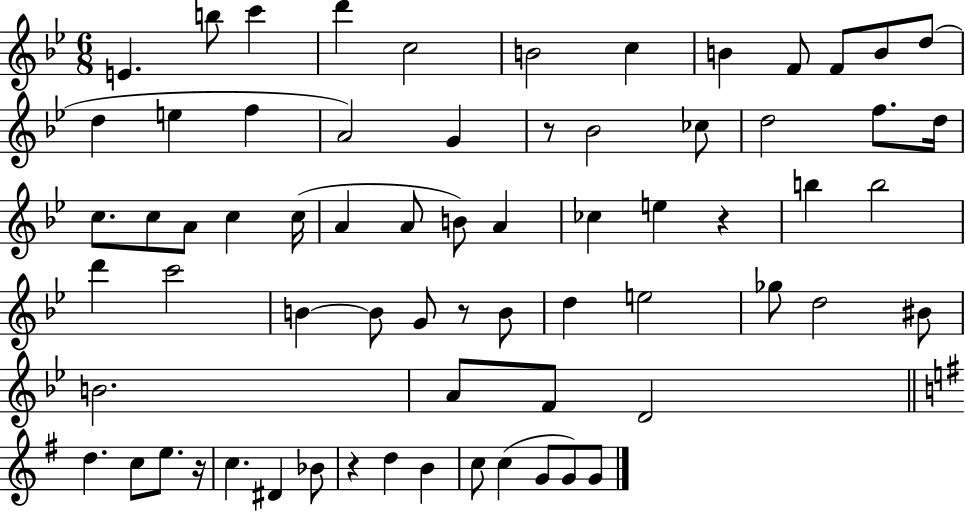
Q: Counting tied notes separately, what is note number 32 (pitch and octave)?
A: Cb5